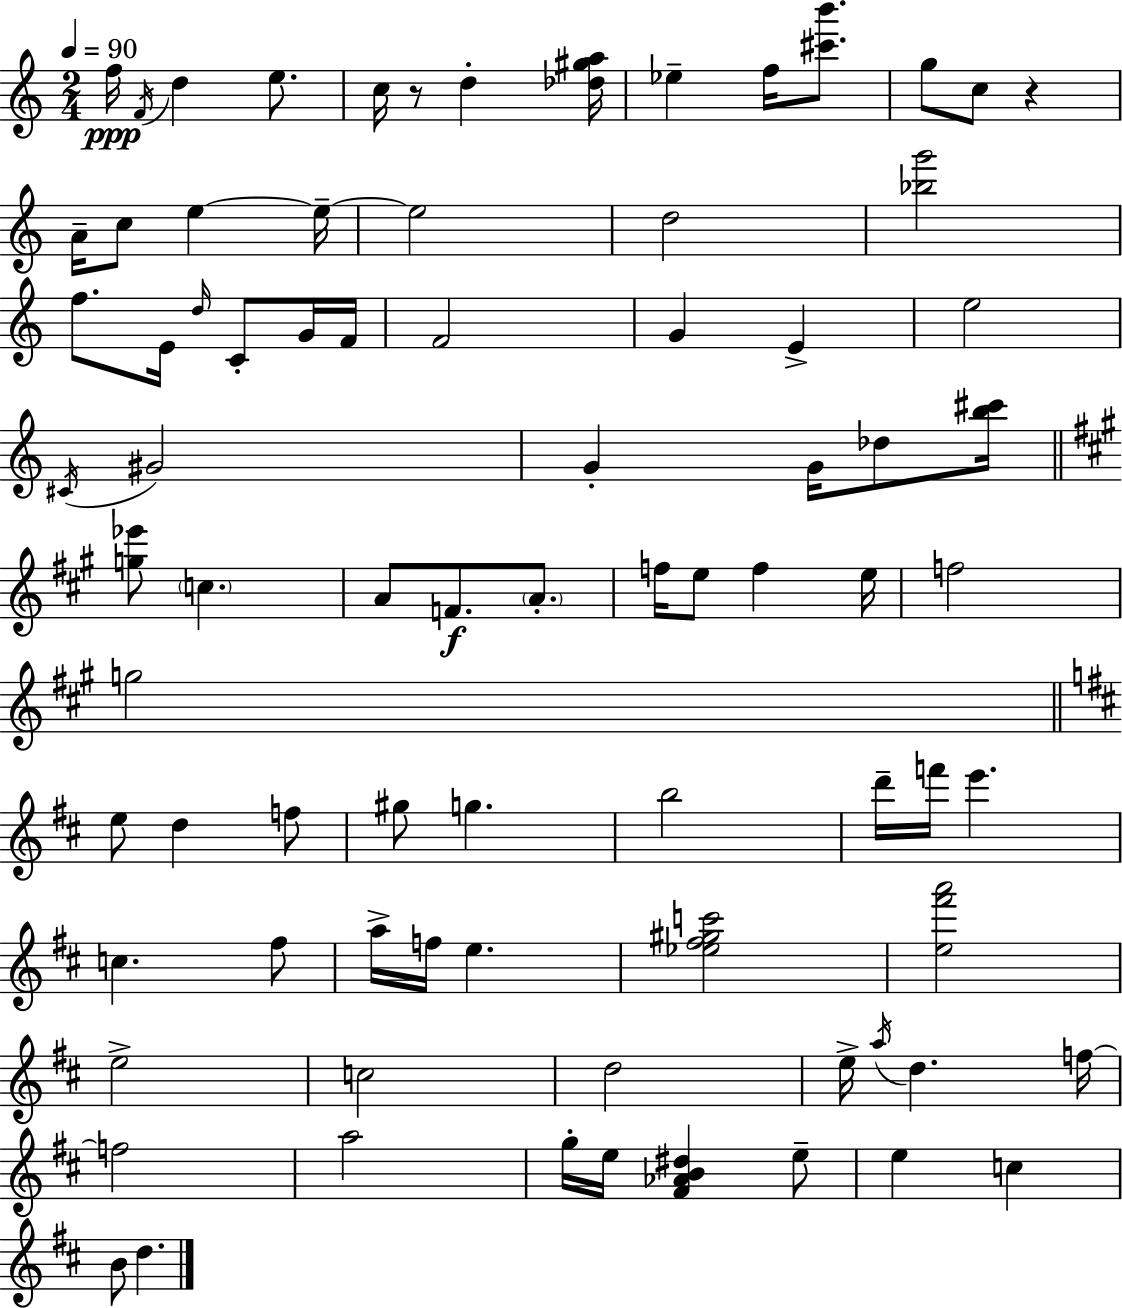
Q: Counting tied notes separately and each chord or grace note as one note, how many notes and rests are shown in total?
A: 81